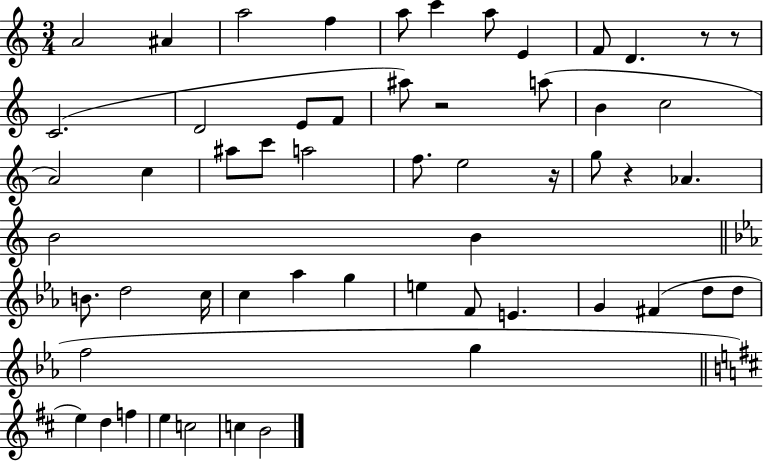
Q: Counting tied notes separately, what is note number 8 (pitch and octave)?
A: E4